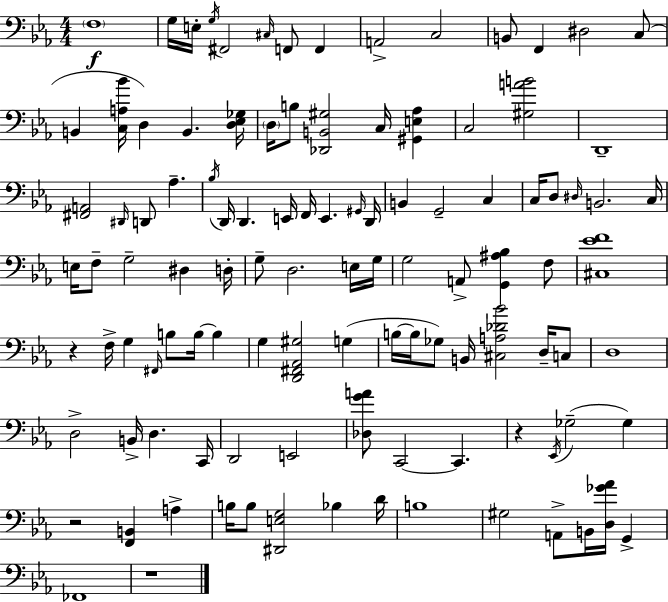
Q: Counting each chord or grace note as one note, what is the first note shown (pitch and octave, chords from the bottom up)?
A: F3